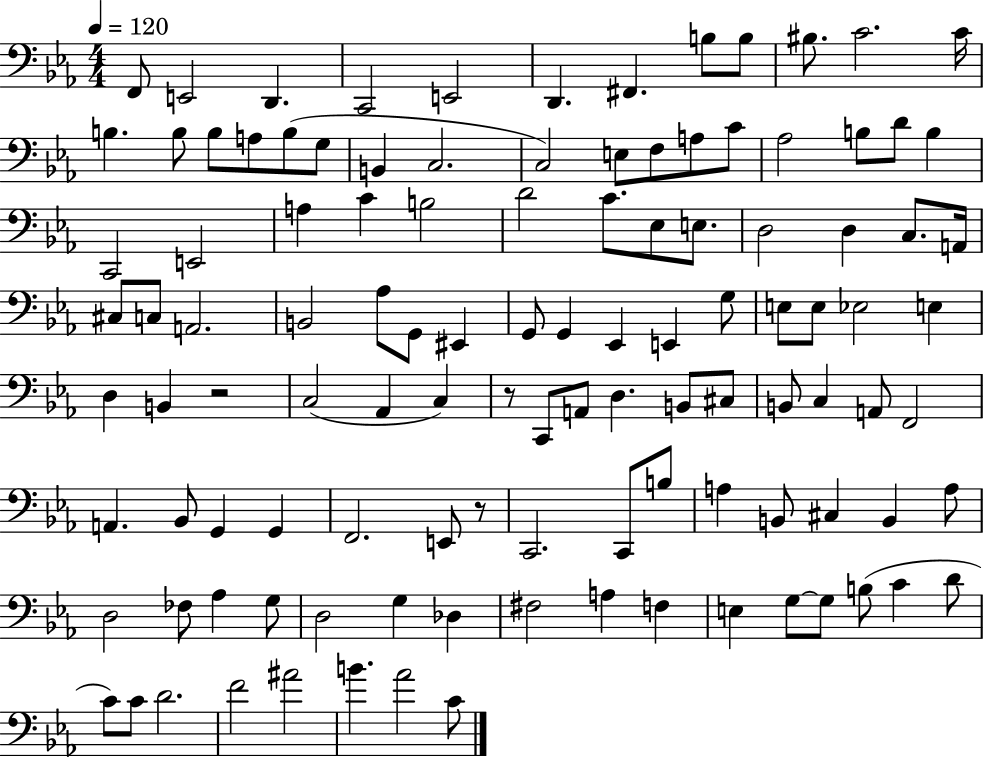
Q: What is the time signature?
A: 4/4